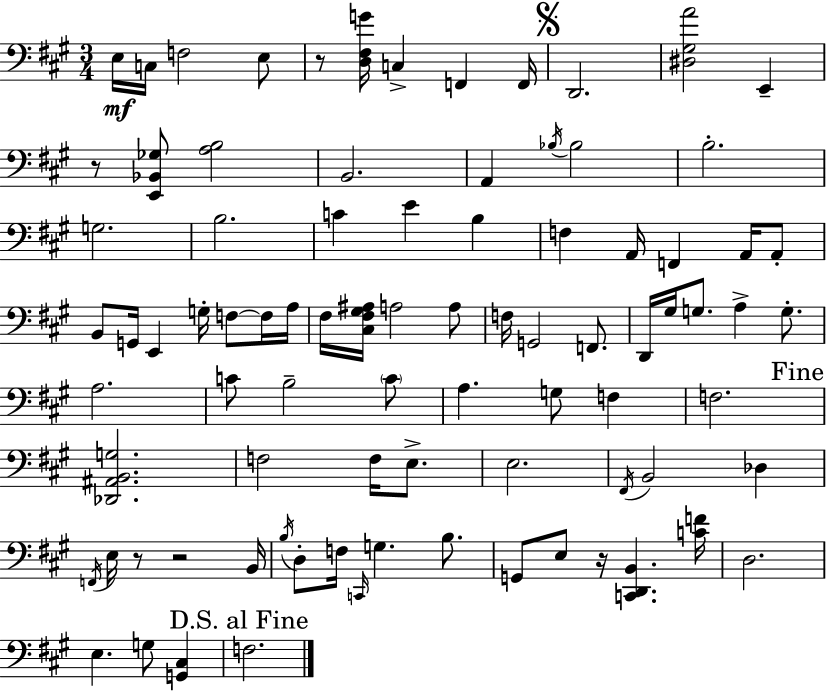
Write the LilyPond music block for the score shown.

{
  \clef bass
  \numericTimeSignature
  \time 3/4
  \key a \major
  e16\mf c16 f2 e8 | r8 <d fis g'>16 c4-> f,4 f,16 | \mark \markup { \musicglyph "scripts.segno" } d,2. | <dis gis a'>2 e,4-- | \break r8 <e, bes, ges>8 <a b>2 | b,2. | a,4 \acciaccatura { bes16 } bes2 | b2.-. | \break g2. | b2. | c'4 e'4 b4 | f4 a,16 f,4 a,16 a,8-. | \break b,8 g,16 e,4 g16-. f8~ f16 a16 | fis16 <cis fis gis ais>16 a2 a8 | f16 g,2 f,8. | d,16 gis16 g8. a4-> g8.-. | \break a2. | c'8 b2-- \parenthesize c'8 | a4. g8 f4 | f2. | \break \once \override Score.RehearsalMark.break-visibility = #begin-of-line-invisible \once \override Score.RehearsalMark.self-alignment-X = #RIGHT \mark "Fine" <des, ais, b, g>2. | f2 f16 e8.-> | e2. | \acciaccatura { fis,16 } b,2 des4 | \break \acciaccatura { f,16 } e16 r8 r2 b,16 | \acciaccatura { b16 } d8-. f16 \grace { c,16 } g4. b8. | g,8 e8 r16 <c, d, b,>4. <c' f'>16 | d2. | \break e4. g8 <g, cis>4 | f2. | \once \override Score.RehearsalMark.break-visibility = #begin-of-line-invisible \once \override Score.RehearsalMark.self-alignment-X = #RIGHT \mark "D.S. al Fine" \bar "|."
}